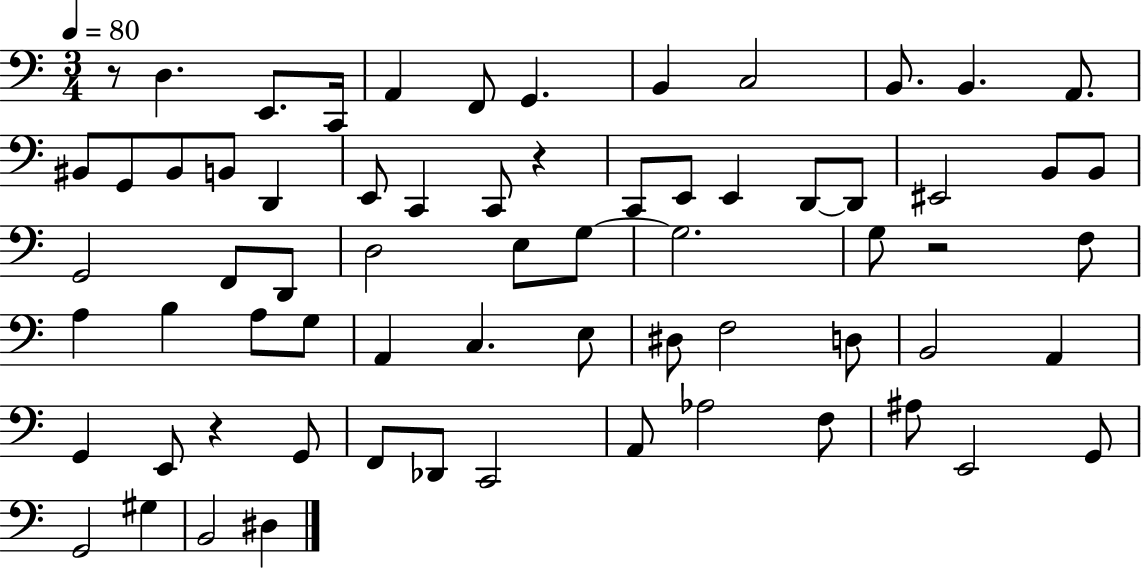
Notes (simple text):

R/e D3/q. E2/e. C2/s A2/q F2/e G2/q. B2/q C3/h B2/e. B2/q. A2/e. B#2/e G2/e B#2/e B2/e D2/q E2/e C2/q C2/e R/q C2/e E2/e E2/q D2/e D2/e E#2/h B2/e B2/e G2/h F2/e D2/e D3/h E3/e G3/e G3/h. G3/e R/h F3/e A3/q B3/q A3/e G3/e A2/q C3/q. E3/e D#3/e F3/h D3/e B2/h A2/q G2/q E2/e R/q G2/e F2/e Db2/e C2/h A2/e Ab3/h F3/e A#3/e E2/h G2/e G2/h G#3/q B2/h D#3/q